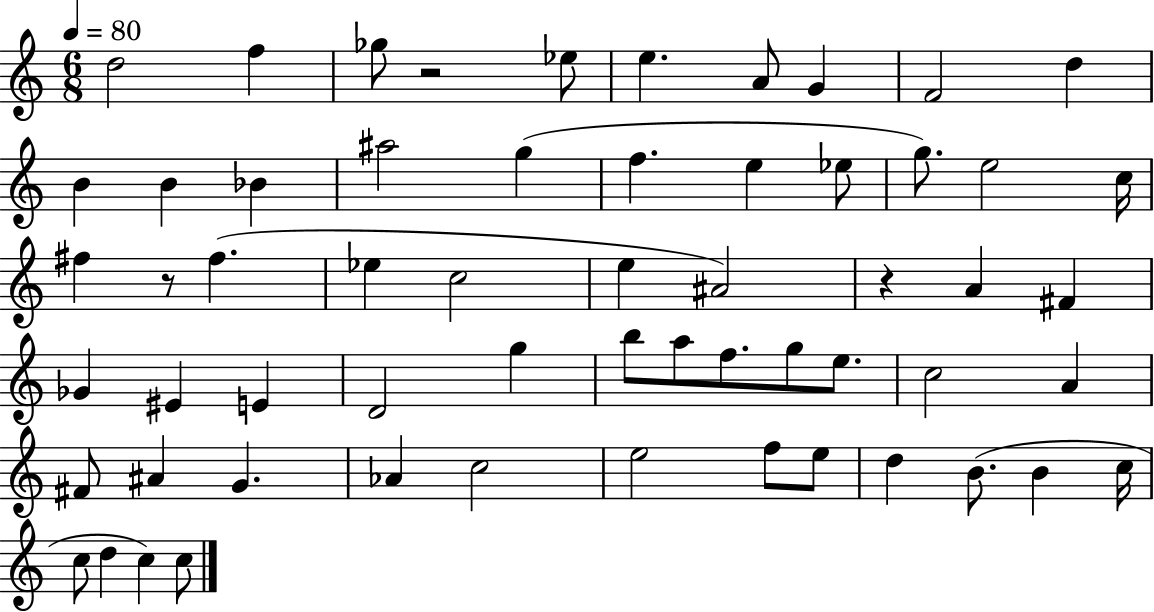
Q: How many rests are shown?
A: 3